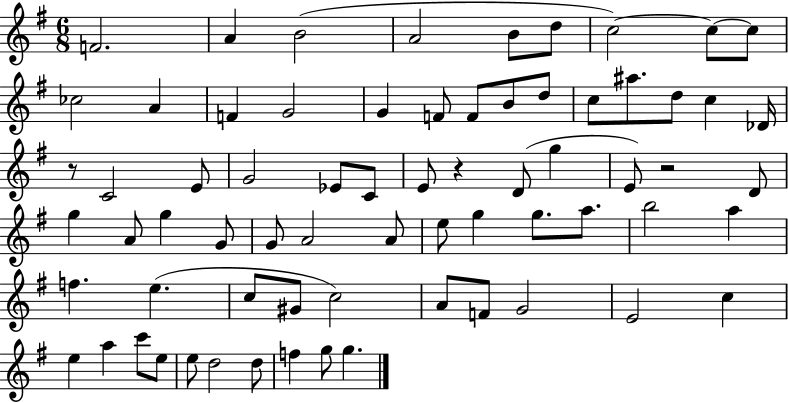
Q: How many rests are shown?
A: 3